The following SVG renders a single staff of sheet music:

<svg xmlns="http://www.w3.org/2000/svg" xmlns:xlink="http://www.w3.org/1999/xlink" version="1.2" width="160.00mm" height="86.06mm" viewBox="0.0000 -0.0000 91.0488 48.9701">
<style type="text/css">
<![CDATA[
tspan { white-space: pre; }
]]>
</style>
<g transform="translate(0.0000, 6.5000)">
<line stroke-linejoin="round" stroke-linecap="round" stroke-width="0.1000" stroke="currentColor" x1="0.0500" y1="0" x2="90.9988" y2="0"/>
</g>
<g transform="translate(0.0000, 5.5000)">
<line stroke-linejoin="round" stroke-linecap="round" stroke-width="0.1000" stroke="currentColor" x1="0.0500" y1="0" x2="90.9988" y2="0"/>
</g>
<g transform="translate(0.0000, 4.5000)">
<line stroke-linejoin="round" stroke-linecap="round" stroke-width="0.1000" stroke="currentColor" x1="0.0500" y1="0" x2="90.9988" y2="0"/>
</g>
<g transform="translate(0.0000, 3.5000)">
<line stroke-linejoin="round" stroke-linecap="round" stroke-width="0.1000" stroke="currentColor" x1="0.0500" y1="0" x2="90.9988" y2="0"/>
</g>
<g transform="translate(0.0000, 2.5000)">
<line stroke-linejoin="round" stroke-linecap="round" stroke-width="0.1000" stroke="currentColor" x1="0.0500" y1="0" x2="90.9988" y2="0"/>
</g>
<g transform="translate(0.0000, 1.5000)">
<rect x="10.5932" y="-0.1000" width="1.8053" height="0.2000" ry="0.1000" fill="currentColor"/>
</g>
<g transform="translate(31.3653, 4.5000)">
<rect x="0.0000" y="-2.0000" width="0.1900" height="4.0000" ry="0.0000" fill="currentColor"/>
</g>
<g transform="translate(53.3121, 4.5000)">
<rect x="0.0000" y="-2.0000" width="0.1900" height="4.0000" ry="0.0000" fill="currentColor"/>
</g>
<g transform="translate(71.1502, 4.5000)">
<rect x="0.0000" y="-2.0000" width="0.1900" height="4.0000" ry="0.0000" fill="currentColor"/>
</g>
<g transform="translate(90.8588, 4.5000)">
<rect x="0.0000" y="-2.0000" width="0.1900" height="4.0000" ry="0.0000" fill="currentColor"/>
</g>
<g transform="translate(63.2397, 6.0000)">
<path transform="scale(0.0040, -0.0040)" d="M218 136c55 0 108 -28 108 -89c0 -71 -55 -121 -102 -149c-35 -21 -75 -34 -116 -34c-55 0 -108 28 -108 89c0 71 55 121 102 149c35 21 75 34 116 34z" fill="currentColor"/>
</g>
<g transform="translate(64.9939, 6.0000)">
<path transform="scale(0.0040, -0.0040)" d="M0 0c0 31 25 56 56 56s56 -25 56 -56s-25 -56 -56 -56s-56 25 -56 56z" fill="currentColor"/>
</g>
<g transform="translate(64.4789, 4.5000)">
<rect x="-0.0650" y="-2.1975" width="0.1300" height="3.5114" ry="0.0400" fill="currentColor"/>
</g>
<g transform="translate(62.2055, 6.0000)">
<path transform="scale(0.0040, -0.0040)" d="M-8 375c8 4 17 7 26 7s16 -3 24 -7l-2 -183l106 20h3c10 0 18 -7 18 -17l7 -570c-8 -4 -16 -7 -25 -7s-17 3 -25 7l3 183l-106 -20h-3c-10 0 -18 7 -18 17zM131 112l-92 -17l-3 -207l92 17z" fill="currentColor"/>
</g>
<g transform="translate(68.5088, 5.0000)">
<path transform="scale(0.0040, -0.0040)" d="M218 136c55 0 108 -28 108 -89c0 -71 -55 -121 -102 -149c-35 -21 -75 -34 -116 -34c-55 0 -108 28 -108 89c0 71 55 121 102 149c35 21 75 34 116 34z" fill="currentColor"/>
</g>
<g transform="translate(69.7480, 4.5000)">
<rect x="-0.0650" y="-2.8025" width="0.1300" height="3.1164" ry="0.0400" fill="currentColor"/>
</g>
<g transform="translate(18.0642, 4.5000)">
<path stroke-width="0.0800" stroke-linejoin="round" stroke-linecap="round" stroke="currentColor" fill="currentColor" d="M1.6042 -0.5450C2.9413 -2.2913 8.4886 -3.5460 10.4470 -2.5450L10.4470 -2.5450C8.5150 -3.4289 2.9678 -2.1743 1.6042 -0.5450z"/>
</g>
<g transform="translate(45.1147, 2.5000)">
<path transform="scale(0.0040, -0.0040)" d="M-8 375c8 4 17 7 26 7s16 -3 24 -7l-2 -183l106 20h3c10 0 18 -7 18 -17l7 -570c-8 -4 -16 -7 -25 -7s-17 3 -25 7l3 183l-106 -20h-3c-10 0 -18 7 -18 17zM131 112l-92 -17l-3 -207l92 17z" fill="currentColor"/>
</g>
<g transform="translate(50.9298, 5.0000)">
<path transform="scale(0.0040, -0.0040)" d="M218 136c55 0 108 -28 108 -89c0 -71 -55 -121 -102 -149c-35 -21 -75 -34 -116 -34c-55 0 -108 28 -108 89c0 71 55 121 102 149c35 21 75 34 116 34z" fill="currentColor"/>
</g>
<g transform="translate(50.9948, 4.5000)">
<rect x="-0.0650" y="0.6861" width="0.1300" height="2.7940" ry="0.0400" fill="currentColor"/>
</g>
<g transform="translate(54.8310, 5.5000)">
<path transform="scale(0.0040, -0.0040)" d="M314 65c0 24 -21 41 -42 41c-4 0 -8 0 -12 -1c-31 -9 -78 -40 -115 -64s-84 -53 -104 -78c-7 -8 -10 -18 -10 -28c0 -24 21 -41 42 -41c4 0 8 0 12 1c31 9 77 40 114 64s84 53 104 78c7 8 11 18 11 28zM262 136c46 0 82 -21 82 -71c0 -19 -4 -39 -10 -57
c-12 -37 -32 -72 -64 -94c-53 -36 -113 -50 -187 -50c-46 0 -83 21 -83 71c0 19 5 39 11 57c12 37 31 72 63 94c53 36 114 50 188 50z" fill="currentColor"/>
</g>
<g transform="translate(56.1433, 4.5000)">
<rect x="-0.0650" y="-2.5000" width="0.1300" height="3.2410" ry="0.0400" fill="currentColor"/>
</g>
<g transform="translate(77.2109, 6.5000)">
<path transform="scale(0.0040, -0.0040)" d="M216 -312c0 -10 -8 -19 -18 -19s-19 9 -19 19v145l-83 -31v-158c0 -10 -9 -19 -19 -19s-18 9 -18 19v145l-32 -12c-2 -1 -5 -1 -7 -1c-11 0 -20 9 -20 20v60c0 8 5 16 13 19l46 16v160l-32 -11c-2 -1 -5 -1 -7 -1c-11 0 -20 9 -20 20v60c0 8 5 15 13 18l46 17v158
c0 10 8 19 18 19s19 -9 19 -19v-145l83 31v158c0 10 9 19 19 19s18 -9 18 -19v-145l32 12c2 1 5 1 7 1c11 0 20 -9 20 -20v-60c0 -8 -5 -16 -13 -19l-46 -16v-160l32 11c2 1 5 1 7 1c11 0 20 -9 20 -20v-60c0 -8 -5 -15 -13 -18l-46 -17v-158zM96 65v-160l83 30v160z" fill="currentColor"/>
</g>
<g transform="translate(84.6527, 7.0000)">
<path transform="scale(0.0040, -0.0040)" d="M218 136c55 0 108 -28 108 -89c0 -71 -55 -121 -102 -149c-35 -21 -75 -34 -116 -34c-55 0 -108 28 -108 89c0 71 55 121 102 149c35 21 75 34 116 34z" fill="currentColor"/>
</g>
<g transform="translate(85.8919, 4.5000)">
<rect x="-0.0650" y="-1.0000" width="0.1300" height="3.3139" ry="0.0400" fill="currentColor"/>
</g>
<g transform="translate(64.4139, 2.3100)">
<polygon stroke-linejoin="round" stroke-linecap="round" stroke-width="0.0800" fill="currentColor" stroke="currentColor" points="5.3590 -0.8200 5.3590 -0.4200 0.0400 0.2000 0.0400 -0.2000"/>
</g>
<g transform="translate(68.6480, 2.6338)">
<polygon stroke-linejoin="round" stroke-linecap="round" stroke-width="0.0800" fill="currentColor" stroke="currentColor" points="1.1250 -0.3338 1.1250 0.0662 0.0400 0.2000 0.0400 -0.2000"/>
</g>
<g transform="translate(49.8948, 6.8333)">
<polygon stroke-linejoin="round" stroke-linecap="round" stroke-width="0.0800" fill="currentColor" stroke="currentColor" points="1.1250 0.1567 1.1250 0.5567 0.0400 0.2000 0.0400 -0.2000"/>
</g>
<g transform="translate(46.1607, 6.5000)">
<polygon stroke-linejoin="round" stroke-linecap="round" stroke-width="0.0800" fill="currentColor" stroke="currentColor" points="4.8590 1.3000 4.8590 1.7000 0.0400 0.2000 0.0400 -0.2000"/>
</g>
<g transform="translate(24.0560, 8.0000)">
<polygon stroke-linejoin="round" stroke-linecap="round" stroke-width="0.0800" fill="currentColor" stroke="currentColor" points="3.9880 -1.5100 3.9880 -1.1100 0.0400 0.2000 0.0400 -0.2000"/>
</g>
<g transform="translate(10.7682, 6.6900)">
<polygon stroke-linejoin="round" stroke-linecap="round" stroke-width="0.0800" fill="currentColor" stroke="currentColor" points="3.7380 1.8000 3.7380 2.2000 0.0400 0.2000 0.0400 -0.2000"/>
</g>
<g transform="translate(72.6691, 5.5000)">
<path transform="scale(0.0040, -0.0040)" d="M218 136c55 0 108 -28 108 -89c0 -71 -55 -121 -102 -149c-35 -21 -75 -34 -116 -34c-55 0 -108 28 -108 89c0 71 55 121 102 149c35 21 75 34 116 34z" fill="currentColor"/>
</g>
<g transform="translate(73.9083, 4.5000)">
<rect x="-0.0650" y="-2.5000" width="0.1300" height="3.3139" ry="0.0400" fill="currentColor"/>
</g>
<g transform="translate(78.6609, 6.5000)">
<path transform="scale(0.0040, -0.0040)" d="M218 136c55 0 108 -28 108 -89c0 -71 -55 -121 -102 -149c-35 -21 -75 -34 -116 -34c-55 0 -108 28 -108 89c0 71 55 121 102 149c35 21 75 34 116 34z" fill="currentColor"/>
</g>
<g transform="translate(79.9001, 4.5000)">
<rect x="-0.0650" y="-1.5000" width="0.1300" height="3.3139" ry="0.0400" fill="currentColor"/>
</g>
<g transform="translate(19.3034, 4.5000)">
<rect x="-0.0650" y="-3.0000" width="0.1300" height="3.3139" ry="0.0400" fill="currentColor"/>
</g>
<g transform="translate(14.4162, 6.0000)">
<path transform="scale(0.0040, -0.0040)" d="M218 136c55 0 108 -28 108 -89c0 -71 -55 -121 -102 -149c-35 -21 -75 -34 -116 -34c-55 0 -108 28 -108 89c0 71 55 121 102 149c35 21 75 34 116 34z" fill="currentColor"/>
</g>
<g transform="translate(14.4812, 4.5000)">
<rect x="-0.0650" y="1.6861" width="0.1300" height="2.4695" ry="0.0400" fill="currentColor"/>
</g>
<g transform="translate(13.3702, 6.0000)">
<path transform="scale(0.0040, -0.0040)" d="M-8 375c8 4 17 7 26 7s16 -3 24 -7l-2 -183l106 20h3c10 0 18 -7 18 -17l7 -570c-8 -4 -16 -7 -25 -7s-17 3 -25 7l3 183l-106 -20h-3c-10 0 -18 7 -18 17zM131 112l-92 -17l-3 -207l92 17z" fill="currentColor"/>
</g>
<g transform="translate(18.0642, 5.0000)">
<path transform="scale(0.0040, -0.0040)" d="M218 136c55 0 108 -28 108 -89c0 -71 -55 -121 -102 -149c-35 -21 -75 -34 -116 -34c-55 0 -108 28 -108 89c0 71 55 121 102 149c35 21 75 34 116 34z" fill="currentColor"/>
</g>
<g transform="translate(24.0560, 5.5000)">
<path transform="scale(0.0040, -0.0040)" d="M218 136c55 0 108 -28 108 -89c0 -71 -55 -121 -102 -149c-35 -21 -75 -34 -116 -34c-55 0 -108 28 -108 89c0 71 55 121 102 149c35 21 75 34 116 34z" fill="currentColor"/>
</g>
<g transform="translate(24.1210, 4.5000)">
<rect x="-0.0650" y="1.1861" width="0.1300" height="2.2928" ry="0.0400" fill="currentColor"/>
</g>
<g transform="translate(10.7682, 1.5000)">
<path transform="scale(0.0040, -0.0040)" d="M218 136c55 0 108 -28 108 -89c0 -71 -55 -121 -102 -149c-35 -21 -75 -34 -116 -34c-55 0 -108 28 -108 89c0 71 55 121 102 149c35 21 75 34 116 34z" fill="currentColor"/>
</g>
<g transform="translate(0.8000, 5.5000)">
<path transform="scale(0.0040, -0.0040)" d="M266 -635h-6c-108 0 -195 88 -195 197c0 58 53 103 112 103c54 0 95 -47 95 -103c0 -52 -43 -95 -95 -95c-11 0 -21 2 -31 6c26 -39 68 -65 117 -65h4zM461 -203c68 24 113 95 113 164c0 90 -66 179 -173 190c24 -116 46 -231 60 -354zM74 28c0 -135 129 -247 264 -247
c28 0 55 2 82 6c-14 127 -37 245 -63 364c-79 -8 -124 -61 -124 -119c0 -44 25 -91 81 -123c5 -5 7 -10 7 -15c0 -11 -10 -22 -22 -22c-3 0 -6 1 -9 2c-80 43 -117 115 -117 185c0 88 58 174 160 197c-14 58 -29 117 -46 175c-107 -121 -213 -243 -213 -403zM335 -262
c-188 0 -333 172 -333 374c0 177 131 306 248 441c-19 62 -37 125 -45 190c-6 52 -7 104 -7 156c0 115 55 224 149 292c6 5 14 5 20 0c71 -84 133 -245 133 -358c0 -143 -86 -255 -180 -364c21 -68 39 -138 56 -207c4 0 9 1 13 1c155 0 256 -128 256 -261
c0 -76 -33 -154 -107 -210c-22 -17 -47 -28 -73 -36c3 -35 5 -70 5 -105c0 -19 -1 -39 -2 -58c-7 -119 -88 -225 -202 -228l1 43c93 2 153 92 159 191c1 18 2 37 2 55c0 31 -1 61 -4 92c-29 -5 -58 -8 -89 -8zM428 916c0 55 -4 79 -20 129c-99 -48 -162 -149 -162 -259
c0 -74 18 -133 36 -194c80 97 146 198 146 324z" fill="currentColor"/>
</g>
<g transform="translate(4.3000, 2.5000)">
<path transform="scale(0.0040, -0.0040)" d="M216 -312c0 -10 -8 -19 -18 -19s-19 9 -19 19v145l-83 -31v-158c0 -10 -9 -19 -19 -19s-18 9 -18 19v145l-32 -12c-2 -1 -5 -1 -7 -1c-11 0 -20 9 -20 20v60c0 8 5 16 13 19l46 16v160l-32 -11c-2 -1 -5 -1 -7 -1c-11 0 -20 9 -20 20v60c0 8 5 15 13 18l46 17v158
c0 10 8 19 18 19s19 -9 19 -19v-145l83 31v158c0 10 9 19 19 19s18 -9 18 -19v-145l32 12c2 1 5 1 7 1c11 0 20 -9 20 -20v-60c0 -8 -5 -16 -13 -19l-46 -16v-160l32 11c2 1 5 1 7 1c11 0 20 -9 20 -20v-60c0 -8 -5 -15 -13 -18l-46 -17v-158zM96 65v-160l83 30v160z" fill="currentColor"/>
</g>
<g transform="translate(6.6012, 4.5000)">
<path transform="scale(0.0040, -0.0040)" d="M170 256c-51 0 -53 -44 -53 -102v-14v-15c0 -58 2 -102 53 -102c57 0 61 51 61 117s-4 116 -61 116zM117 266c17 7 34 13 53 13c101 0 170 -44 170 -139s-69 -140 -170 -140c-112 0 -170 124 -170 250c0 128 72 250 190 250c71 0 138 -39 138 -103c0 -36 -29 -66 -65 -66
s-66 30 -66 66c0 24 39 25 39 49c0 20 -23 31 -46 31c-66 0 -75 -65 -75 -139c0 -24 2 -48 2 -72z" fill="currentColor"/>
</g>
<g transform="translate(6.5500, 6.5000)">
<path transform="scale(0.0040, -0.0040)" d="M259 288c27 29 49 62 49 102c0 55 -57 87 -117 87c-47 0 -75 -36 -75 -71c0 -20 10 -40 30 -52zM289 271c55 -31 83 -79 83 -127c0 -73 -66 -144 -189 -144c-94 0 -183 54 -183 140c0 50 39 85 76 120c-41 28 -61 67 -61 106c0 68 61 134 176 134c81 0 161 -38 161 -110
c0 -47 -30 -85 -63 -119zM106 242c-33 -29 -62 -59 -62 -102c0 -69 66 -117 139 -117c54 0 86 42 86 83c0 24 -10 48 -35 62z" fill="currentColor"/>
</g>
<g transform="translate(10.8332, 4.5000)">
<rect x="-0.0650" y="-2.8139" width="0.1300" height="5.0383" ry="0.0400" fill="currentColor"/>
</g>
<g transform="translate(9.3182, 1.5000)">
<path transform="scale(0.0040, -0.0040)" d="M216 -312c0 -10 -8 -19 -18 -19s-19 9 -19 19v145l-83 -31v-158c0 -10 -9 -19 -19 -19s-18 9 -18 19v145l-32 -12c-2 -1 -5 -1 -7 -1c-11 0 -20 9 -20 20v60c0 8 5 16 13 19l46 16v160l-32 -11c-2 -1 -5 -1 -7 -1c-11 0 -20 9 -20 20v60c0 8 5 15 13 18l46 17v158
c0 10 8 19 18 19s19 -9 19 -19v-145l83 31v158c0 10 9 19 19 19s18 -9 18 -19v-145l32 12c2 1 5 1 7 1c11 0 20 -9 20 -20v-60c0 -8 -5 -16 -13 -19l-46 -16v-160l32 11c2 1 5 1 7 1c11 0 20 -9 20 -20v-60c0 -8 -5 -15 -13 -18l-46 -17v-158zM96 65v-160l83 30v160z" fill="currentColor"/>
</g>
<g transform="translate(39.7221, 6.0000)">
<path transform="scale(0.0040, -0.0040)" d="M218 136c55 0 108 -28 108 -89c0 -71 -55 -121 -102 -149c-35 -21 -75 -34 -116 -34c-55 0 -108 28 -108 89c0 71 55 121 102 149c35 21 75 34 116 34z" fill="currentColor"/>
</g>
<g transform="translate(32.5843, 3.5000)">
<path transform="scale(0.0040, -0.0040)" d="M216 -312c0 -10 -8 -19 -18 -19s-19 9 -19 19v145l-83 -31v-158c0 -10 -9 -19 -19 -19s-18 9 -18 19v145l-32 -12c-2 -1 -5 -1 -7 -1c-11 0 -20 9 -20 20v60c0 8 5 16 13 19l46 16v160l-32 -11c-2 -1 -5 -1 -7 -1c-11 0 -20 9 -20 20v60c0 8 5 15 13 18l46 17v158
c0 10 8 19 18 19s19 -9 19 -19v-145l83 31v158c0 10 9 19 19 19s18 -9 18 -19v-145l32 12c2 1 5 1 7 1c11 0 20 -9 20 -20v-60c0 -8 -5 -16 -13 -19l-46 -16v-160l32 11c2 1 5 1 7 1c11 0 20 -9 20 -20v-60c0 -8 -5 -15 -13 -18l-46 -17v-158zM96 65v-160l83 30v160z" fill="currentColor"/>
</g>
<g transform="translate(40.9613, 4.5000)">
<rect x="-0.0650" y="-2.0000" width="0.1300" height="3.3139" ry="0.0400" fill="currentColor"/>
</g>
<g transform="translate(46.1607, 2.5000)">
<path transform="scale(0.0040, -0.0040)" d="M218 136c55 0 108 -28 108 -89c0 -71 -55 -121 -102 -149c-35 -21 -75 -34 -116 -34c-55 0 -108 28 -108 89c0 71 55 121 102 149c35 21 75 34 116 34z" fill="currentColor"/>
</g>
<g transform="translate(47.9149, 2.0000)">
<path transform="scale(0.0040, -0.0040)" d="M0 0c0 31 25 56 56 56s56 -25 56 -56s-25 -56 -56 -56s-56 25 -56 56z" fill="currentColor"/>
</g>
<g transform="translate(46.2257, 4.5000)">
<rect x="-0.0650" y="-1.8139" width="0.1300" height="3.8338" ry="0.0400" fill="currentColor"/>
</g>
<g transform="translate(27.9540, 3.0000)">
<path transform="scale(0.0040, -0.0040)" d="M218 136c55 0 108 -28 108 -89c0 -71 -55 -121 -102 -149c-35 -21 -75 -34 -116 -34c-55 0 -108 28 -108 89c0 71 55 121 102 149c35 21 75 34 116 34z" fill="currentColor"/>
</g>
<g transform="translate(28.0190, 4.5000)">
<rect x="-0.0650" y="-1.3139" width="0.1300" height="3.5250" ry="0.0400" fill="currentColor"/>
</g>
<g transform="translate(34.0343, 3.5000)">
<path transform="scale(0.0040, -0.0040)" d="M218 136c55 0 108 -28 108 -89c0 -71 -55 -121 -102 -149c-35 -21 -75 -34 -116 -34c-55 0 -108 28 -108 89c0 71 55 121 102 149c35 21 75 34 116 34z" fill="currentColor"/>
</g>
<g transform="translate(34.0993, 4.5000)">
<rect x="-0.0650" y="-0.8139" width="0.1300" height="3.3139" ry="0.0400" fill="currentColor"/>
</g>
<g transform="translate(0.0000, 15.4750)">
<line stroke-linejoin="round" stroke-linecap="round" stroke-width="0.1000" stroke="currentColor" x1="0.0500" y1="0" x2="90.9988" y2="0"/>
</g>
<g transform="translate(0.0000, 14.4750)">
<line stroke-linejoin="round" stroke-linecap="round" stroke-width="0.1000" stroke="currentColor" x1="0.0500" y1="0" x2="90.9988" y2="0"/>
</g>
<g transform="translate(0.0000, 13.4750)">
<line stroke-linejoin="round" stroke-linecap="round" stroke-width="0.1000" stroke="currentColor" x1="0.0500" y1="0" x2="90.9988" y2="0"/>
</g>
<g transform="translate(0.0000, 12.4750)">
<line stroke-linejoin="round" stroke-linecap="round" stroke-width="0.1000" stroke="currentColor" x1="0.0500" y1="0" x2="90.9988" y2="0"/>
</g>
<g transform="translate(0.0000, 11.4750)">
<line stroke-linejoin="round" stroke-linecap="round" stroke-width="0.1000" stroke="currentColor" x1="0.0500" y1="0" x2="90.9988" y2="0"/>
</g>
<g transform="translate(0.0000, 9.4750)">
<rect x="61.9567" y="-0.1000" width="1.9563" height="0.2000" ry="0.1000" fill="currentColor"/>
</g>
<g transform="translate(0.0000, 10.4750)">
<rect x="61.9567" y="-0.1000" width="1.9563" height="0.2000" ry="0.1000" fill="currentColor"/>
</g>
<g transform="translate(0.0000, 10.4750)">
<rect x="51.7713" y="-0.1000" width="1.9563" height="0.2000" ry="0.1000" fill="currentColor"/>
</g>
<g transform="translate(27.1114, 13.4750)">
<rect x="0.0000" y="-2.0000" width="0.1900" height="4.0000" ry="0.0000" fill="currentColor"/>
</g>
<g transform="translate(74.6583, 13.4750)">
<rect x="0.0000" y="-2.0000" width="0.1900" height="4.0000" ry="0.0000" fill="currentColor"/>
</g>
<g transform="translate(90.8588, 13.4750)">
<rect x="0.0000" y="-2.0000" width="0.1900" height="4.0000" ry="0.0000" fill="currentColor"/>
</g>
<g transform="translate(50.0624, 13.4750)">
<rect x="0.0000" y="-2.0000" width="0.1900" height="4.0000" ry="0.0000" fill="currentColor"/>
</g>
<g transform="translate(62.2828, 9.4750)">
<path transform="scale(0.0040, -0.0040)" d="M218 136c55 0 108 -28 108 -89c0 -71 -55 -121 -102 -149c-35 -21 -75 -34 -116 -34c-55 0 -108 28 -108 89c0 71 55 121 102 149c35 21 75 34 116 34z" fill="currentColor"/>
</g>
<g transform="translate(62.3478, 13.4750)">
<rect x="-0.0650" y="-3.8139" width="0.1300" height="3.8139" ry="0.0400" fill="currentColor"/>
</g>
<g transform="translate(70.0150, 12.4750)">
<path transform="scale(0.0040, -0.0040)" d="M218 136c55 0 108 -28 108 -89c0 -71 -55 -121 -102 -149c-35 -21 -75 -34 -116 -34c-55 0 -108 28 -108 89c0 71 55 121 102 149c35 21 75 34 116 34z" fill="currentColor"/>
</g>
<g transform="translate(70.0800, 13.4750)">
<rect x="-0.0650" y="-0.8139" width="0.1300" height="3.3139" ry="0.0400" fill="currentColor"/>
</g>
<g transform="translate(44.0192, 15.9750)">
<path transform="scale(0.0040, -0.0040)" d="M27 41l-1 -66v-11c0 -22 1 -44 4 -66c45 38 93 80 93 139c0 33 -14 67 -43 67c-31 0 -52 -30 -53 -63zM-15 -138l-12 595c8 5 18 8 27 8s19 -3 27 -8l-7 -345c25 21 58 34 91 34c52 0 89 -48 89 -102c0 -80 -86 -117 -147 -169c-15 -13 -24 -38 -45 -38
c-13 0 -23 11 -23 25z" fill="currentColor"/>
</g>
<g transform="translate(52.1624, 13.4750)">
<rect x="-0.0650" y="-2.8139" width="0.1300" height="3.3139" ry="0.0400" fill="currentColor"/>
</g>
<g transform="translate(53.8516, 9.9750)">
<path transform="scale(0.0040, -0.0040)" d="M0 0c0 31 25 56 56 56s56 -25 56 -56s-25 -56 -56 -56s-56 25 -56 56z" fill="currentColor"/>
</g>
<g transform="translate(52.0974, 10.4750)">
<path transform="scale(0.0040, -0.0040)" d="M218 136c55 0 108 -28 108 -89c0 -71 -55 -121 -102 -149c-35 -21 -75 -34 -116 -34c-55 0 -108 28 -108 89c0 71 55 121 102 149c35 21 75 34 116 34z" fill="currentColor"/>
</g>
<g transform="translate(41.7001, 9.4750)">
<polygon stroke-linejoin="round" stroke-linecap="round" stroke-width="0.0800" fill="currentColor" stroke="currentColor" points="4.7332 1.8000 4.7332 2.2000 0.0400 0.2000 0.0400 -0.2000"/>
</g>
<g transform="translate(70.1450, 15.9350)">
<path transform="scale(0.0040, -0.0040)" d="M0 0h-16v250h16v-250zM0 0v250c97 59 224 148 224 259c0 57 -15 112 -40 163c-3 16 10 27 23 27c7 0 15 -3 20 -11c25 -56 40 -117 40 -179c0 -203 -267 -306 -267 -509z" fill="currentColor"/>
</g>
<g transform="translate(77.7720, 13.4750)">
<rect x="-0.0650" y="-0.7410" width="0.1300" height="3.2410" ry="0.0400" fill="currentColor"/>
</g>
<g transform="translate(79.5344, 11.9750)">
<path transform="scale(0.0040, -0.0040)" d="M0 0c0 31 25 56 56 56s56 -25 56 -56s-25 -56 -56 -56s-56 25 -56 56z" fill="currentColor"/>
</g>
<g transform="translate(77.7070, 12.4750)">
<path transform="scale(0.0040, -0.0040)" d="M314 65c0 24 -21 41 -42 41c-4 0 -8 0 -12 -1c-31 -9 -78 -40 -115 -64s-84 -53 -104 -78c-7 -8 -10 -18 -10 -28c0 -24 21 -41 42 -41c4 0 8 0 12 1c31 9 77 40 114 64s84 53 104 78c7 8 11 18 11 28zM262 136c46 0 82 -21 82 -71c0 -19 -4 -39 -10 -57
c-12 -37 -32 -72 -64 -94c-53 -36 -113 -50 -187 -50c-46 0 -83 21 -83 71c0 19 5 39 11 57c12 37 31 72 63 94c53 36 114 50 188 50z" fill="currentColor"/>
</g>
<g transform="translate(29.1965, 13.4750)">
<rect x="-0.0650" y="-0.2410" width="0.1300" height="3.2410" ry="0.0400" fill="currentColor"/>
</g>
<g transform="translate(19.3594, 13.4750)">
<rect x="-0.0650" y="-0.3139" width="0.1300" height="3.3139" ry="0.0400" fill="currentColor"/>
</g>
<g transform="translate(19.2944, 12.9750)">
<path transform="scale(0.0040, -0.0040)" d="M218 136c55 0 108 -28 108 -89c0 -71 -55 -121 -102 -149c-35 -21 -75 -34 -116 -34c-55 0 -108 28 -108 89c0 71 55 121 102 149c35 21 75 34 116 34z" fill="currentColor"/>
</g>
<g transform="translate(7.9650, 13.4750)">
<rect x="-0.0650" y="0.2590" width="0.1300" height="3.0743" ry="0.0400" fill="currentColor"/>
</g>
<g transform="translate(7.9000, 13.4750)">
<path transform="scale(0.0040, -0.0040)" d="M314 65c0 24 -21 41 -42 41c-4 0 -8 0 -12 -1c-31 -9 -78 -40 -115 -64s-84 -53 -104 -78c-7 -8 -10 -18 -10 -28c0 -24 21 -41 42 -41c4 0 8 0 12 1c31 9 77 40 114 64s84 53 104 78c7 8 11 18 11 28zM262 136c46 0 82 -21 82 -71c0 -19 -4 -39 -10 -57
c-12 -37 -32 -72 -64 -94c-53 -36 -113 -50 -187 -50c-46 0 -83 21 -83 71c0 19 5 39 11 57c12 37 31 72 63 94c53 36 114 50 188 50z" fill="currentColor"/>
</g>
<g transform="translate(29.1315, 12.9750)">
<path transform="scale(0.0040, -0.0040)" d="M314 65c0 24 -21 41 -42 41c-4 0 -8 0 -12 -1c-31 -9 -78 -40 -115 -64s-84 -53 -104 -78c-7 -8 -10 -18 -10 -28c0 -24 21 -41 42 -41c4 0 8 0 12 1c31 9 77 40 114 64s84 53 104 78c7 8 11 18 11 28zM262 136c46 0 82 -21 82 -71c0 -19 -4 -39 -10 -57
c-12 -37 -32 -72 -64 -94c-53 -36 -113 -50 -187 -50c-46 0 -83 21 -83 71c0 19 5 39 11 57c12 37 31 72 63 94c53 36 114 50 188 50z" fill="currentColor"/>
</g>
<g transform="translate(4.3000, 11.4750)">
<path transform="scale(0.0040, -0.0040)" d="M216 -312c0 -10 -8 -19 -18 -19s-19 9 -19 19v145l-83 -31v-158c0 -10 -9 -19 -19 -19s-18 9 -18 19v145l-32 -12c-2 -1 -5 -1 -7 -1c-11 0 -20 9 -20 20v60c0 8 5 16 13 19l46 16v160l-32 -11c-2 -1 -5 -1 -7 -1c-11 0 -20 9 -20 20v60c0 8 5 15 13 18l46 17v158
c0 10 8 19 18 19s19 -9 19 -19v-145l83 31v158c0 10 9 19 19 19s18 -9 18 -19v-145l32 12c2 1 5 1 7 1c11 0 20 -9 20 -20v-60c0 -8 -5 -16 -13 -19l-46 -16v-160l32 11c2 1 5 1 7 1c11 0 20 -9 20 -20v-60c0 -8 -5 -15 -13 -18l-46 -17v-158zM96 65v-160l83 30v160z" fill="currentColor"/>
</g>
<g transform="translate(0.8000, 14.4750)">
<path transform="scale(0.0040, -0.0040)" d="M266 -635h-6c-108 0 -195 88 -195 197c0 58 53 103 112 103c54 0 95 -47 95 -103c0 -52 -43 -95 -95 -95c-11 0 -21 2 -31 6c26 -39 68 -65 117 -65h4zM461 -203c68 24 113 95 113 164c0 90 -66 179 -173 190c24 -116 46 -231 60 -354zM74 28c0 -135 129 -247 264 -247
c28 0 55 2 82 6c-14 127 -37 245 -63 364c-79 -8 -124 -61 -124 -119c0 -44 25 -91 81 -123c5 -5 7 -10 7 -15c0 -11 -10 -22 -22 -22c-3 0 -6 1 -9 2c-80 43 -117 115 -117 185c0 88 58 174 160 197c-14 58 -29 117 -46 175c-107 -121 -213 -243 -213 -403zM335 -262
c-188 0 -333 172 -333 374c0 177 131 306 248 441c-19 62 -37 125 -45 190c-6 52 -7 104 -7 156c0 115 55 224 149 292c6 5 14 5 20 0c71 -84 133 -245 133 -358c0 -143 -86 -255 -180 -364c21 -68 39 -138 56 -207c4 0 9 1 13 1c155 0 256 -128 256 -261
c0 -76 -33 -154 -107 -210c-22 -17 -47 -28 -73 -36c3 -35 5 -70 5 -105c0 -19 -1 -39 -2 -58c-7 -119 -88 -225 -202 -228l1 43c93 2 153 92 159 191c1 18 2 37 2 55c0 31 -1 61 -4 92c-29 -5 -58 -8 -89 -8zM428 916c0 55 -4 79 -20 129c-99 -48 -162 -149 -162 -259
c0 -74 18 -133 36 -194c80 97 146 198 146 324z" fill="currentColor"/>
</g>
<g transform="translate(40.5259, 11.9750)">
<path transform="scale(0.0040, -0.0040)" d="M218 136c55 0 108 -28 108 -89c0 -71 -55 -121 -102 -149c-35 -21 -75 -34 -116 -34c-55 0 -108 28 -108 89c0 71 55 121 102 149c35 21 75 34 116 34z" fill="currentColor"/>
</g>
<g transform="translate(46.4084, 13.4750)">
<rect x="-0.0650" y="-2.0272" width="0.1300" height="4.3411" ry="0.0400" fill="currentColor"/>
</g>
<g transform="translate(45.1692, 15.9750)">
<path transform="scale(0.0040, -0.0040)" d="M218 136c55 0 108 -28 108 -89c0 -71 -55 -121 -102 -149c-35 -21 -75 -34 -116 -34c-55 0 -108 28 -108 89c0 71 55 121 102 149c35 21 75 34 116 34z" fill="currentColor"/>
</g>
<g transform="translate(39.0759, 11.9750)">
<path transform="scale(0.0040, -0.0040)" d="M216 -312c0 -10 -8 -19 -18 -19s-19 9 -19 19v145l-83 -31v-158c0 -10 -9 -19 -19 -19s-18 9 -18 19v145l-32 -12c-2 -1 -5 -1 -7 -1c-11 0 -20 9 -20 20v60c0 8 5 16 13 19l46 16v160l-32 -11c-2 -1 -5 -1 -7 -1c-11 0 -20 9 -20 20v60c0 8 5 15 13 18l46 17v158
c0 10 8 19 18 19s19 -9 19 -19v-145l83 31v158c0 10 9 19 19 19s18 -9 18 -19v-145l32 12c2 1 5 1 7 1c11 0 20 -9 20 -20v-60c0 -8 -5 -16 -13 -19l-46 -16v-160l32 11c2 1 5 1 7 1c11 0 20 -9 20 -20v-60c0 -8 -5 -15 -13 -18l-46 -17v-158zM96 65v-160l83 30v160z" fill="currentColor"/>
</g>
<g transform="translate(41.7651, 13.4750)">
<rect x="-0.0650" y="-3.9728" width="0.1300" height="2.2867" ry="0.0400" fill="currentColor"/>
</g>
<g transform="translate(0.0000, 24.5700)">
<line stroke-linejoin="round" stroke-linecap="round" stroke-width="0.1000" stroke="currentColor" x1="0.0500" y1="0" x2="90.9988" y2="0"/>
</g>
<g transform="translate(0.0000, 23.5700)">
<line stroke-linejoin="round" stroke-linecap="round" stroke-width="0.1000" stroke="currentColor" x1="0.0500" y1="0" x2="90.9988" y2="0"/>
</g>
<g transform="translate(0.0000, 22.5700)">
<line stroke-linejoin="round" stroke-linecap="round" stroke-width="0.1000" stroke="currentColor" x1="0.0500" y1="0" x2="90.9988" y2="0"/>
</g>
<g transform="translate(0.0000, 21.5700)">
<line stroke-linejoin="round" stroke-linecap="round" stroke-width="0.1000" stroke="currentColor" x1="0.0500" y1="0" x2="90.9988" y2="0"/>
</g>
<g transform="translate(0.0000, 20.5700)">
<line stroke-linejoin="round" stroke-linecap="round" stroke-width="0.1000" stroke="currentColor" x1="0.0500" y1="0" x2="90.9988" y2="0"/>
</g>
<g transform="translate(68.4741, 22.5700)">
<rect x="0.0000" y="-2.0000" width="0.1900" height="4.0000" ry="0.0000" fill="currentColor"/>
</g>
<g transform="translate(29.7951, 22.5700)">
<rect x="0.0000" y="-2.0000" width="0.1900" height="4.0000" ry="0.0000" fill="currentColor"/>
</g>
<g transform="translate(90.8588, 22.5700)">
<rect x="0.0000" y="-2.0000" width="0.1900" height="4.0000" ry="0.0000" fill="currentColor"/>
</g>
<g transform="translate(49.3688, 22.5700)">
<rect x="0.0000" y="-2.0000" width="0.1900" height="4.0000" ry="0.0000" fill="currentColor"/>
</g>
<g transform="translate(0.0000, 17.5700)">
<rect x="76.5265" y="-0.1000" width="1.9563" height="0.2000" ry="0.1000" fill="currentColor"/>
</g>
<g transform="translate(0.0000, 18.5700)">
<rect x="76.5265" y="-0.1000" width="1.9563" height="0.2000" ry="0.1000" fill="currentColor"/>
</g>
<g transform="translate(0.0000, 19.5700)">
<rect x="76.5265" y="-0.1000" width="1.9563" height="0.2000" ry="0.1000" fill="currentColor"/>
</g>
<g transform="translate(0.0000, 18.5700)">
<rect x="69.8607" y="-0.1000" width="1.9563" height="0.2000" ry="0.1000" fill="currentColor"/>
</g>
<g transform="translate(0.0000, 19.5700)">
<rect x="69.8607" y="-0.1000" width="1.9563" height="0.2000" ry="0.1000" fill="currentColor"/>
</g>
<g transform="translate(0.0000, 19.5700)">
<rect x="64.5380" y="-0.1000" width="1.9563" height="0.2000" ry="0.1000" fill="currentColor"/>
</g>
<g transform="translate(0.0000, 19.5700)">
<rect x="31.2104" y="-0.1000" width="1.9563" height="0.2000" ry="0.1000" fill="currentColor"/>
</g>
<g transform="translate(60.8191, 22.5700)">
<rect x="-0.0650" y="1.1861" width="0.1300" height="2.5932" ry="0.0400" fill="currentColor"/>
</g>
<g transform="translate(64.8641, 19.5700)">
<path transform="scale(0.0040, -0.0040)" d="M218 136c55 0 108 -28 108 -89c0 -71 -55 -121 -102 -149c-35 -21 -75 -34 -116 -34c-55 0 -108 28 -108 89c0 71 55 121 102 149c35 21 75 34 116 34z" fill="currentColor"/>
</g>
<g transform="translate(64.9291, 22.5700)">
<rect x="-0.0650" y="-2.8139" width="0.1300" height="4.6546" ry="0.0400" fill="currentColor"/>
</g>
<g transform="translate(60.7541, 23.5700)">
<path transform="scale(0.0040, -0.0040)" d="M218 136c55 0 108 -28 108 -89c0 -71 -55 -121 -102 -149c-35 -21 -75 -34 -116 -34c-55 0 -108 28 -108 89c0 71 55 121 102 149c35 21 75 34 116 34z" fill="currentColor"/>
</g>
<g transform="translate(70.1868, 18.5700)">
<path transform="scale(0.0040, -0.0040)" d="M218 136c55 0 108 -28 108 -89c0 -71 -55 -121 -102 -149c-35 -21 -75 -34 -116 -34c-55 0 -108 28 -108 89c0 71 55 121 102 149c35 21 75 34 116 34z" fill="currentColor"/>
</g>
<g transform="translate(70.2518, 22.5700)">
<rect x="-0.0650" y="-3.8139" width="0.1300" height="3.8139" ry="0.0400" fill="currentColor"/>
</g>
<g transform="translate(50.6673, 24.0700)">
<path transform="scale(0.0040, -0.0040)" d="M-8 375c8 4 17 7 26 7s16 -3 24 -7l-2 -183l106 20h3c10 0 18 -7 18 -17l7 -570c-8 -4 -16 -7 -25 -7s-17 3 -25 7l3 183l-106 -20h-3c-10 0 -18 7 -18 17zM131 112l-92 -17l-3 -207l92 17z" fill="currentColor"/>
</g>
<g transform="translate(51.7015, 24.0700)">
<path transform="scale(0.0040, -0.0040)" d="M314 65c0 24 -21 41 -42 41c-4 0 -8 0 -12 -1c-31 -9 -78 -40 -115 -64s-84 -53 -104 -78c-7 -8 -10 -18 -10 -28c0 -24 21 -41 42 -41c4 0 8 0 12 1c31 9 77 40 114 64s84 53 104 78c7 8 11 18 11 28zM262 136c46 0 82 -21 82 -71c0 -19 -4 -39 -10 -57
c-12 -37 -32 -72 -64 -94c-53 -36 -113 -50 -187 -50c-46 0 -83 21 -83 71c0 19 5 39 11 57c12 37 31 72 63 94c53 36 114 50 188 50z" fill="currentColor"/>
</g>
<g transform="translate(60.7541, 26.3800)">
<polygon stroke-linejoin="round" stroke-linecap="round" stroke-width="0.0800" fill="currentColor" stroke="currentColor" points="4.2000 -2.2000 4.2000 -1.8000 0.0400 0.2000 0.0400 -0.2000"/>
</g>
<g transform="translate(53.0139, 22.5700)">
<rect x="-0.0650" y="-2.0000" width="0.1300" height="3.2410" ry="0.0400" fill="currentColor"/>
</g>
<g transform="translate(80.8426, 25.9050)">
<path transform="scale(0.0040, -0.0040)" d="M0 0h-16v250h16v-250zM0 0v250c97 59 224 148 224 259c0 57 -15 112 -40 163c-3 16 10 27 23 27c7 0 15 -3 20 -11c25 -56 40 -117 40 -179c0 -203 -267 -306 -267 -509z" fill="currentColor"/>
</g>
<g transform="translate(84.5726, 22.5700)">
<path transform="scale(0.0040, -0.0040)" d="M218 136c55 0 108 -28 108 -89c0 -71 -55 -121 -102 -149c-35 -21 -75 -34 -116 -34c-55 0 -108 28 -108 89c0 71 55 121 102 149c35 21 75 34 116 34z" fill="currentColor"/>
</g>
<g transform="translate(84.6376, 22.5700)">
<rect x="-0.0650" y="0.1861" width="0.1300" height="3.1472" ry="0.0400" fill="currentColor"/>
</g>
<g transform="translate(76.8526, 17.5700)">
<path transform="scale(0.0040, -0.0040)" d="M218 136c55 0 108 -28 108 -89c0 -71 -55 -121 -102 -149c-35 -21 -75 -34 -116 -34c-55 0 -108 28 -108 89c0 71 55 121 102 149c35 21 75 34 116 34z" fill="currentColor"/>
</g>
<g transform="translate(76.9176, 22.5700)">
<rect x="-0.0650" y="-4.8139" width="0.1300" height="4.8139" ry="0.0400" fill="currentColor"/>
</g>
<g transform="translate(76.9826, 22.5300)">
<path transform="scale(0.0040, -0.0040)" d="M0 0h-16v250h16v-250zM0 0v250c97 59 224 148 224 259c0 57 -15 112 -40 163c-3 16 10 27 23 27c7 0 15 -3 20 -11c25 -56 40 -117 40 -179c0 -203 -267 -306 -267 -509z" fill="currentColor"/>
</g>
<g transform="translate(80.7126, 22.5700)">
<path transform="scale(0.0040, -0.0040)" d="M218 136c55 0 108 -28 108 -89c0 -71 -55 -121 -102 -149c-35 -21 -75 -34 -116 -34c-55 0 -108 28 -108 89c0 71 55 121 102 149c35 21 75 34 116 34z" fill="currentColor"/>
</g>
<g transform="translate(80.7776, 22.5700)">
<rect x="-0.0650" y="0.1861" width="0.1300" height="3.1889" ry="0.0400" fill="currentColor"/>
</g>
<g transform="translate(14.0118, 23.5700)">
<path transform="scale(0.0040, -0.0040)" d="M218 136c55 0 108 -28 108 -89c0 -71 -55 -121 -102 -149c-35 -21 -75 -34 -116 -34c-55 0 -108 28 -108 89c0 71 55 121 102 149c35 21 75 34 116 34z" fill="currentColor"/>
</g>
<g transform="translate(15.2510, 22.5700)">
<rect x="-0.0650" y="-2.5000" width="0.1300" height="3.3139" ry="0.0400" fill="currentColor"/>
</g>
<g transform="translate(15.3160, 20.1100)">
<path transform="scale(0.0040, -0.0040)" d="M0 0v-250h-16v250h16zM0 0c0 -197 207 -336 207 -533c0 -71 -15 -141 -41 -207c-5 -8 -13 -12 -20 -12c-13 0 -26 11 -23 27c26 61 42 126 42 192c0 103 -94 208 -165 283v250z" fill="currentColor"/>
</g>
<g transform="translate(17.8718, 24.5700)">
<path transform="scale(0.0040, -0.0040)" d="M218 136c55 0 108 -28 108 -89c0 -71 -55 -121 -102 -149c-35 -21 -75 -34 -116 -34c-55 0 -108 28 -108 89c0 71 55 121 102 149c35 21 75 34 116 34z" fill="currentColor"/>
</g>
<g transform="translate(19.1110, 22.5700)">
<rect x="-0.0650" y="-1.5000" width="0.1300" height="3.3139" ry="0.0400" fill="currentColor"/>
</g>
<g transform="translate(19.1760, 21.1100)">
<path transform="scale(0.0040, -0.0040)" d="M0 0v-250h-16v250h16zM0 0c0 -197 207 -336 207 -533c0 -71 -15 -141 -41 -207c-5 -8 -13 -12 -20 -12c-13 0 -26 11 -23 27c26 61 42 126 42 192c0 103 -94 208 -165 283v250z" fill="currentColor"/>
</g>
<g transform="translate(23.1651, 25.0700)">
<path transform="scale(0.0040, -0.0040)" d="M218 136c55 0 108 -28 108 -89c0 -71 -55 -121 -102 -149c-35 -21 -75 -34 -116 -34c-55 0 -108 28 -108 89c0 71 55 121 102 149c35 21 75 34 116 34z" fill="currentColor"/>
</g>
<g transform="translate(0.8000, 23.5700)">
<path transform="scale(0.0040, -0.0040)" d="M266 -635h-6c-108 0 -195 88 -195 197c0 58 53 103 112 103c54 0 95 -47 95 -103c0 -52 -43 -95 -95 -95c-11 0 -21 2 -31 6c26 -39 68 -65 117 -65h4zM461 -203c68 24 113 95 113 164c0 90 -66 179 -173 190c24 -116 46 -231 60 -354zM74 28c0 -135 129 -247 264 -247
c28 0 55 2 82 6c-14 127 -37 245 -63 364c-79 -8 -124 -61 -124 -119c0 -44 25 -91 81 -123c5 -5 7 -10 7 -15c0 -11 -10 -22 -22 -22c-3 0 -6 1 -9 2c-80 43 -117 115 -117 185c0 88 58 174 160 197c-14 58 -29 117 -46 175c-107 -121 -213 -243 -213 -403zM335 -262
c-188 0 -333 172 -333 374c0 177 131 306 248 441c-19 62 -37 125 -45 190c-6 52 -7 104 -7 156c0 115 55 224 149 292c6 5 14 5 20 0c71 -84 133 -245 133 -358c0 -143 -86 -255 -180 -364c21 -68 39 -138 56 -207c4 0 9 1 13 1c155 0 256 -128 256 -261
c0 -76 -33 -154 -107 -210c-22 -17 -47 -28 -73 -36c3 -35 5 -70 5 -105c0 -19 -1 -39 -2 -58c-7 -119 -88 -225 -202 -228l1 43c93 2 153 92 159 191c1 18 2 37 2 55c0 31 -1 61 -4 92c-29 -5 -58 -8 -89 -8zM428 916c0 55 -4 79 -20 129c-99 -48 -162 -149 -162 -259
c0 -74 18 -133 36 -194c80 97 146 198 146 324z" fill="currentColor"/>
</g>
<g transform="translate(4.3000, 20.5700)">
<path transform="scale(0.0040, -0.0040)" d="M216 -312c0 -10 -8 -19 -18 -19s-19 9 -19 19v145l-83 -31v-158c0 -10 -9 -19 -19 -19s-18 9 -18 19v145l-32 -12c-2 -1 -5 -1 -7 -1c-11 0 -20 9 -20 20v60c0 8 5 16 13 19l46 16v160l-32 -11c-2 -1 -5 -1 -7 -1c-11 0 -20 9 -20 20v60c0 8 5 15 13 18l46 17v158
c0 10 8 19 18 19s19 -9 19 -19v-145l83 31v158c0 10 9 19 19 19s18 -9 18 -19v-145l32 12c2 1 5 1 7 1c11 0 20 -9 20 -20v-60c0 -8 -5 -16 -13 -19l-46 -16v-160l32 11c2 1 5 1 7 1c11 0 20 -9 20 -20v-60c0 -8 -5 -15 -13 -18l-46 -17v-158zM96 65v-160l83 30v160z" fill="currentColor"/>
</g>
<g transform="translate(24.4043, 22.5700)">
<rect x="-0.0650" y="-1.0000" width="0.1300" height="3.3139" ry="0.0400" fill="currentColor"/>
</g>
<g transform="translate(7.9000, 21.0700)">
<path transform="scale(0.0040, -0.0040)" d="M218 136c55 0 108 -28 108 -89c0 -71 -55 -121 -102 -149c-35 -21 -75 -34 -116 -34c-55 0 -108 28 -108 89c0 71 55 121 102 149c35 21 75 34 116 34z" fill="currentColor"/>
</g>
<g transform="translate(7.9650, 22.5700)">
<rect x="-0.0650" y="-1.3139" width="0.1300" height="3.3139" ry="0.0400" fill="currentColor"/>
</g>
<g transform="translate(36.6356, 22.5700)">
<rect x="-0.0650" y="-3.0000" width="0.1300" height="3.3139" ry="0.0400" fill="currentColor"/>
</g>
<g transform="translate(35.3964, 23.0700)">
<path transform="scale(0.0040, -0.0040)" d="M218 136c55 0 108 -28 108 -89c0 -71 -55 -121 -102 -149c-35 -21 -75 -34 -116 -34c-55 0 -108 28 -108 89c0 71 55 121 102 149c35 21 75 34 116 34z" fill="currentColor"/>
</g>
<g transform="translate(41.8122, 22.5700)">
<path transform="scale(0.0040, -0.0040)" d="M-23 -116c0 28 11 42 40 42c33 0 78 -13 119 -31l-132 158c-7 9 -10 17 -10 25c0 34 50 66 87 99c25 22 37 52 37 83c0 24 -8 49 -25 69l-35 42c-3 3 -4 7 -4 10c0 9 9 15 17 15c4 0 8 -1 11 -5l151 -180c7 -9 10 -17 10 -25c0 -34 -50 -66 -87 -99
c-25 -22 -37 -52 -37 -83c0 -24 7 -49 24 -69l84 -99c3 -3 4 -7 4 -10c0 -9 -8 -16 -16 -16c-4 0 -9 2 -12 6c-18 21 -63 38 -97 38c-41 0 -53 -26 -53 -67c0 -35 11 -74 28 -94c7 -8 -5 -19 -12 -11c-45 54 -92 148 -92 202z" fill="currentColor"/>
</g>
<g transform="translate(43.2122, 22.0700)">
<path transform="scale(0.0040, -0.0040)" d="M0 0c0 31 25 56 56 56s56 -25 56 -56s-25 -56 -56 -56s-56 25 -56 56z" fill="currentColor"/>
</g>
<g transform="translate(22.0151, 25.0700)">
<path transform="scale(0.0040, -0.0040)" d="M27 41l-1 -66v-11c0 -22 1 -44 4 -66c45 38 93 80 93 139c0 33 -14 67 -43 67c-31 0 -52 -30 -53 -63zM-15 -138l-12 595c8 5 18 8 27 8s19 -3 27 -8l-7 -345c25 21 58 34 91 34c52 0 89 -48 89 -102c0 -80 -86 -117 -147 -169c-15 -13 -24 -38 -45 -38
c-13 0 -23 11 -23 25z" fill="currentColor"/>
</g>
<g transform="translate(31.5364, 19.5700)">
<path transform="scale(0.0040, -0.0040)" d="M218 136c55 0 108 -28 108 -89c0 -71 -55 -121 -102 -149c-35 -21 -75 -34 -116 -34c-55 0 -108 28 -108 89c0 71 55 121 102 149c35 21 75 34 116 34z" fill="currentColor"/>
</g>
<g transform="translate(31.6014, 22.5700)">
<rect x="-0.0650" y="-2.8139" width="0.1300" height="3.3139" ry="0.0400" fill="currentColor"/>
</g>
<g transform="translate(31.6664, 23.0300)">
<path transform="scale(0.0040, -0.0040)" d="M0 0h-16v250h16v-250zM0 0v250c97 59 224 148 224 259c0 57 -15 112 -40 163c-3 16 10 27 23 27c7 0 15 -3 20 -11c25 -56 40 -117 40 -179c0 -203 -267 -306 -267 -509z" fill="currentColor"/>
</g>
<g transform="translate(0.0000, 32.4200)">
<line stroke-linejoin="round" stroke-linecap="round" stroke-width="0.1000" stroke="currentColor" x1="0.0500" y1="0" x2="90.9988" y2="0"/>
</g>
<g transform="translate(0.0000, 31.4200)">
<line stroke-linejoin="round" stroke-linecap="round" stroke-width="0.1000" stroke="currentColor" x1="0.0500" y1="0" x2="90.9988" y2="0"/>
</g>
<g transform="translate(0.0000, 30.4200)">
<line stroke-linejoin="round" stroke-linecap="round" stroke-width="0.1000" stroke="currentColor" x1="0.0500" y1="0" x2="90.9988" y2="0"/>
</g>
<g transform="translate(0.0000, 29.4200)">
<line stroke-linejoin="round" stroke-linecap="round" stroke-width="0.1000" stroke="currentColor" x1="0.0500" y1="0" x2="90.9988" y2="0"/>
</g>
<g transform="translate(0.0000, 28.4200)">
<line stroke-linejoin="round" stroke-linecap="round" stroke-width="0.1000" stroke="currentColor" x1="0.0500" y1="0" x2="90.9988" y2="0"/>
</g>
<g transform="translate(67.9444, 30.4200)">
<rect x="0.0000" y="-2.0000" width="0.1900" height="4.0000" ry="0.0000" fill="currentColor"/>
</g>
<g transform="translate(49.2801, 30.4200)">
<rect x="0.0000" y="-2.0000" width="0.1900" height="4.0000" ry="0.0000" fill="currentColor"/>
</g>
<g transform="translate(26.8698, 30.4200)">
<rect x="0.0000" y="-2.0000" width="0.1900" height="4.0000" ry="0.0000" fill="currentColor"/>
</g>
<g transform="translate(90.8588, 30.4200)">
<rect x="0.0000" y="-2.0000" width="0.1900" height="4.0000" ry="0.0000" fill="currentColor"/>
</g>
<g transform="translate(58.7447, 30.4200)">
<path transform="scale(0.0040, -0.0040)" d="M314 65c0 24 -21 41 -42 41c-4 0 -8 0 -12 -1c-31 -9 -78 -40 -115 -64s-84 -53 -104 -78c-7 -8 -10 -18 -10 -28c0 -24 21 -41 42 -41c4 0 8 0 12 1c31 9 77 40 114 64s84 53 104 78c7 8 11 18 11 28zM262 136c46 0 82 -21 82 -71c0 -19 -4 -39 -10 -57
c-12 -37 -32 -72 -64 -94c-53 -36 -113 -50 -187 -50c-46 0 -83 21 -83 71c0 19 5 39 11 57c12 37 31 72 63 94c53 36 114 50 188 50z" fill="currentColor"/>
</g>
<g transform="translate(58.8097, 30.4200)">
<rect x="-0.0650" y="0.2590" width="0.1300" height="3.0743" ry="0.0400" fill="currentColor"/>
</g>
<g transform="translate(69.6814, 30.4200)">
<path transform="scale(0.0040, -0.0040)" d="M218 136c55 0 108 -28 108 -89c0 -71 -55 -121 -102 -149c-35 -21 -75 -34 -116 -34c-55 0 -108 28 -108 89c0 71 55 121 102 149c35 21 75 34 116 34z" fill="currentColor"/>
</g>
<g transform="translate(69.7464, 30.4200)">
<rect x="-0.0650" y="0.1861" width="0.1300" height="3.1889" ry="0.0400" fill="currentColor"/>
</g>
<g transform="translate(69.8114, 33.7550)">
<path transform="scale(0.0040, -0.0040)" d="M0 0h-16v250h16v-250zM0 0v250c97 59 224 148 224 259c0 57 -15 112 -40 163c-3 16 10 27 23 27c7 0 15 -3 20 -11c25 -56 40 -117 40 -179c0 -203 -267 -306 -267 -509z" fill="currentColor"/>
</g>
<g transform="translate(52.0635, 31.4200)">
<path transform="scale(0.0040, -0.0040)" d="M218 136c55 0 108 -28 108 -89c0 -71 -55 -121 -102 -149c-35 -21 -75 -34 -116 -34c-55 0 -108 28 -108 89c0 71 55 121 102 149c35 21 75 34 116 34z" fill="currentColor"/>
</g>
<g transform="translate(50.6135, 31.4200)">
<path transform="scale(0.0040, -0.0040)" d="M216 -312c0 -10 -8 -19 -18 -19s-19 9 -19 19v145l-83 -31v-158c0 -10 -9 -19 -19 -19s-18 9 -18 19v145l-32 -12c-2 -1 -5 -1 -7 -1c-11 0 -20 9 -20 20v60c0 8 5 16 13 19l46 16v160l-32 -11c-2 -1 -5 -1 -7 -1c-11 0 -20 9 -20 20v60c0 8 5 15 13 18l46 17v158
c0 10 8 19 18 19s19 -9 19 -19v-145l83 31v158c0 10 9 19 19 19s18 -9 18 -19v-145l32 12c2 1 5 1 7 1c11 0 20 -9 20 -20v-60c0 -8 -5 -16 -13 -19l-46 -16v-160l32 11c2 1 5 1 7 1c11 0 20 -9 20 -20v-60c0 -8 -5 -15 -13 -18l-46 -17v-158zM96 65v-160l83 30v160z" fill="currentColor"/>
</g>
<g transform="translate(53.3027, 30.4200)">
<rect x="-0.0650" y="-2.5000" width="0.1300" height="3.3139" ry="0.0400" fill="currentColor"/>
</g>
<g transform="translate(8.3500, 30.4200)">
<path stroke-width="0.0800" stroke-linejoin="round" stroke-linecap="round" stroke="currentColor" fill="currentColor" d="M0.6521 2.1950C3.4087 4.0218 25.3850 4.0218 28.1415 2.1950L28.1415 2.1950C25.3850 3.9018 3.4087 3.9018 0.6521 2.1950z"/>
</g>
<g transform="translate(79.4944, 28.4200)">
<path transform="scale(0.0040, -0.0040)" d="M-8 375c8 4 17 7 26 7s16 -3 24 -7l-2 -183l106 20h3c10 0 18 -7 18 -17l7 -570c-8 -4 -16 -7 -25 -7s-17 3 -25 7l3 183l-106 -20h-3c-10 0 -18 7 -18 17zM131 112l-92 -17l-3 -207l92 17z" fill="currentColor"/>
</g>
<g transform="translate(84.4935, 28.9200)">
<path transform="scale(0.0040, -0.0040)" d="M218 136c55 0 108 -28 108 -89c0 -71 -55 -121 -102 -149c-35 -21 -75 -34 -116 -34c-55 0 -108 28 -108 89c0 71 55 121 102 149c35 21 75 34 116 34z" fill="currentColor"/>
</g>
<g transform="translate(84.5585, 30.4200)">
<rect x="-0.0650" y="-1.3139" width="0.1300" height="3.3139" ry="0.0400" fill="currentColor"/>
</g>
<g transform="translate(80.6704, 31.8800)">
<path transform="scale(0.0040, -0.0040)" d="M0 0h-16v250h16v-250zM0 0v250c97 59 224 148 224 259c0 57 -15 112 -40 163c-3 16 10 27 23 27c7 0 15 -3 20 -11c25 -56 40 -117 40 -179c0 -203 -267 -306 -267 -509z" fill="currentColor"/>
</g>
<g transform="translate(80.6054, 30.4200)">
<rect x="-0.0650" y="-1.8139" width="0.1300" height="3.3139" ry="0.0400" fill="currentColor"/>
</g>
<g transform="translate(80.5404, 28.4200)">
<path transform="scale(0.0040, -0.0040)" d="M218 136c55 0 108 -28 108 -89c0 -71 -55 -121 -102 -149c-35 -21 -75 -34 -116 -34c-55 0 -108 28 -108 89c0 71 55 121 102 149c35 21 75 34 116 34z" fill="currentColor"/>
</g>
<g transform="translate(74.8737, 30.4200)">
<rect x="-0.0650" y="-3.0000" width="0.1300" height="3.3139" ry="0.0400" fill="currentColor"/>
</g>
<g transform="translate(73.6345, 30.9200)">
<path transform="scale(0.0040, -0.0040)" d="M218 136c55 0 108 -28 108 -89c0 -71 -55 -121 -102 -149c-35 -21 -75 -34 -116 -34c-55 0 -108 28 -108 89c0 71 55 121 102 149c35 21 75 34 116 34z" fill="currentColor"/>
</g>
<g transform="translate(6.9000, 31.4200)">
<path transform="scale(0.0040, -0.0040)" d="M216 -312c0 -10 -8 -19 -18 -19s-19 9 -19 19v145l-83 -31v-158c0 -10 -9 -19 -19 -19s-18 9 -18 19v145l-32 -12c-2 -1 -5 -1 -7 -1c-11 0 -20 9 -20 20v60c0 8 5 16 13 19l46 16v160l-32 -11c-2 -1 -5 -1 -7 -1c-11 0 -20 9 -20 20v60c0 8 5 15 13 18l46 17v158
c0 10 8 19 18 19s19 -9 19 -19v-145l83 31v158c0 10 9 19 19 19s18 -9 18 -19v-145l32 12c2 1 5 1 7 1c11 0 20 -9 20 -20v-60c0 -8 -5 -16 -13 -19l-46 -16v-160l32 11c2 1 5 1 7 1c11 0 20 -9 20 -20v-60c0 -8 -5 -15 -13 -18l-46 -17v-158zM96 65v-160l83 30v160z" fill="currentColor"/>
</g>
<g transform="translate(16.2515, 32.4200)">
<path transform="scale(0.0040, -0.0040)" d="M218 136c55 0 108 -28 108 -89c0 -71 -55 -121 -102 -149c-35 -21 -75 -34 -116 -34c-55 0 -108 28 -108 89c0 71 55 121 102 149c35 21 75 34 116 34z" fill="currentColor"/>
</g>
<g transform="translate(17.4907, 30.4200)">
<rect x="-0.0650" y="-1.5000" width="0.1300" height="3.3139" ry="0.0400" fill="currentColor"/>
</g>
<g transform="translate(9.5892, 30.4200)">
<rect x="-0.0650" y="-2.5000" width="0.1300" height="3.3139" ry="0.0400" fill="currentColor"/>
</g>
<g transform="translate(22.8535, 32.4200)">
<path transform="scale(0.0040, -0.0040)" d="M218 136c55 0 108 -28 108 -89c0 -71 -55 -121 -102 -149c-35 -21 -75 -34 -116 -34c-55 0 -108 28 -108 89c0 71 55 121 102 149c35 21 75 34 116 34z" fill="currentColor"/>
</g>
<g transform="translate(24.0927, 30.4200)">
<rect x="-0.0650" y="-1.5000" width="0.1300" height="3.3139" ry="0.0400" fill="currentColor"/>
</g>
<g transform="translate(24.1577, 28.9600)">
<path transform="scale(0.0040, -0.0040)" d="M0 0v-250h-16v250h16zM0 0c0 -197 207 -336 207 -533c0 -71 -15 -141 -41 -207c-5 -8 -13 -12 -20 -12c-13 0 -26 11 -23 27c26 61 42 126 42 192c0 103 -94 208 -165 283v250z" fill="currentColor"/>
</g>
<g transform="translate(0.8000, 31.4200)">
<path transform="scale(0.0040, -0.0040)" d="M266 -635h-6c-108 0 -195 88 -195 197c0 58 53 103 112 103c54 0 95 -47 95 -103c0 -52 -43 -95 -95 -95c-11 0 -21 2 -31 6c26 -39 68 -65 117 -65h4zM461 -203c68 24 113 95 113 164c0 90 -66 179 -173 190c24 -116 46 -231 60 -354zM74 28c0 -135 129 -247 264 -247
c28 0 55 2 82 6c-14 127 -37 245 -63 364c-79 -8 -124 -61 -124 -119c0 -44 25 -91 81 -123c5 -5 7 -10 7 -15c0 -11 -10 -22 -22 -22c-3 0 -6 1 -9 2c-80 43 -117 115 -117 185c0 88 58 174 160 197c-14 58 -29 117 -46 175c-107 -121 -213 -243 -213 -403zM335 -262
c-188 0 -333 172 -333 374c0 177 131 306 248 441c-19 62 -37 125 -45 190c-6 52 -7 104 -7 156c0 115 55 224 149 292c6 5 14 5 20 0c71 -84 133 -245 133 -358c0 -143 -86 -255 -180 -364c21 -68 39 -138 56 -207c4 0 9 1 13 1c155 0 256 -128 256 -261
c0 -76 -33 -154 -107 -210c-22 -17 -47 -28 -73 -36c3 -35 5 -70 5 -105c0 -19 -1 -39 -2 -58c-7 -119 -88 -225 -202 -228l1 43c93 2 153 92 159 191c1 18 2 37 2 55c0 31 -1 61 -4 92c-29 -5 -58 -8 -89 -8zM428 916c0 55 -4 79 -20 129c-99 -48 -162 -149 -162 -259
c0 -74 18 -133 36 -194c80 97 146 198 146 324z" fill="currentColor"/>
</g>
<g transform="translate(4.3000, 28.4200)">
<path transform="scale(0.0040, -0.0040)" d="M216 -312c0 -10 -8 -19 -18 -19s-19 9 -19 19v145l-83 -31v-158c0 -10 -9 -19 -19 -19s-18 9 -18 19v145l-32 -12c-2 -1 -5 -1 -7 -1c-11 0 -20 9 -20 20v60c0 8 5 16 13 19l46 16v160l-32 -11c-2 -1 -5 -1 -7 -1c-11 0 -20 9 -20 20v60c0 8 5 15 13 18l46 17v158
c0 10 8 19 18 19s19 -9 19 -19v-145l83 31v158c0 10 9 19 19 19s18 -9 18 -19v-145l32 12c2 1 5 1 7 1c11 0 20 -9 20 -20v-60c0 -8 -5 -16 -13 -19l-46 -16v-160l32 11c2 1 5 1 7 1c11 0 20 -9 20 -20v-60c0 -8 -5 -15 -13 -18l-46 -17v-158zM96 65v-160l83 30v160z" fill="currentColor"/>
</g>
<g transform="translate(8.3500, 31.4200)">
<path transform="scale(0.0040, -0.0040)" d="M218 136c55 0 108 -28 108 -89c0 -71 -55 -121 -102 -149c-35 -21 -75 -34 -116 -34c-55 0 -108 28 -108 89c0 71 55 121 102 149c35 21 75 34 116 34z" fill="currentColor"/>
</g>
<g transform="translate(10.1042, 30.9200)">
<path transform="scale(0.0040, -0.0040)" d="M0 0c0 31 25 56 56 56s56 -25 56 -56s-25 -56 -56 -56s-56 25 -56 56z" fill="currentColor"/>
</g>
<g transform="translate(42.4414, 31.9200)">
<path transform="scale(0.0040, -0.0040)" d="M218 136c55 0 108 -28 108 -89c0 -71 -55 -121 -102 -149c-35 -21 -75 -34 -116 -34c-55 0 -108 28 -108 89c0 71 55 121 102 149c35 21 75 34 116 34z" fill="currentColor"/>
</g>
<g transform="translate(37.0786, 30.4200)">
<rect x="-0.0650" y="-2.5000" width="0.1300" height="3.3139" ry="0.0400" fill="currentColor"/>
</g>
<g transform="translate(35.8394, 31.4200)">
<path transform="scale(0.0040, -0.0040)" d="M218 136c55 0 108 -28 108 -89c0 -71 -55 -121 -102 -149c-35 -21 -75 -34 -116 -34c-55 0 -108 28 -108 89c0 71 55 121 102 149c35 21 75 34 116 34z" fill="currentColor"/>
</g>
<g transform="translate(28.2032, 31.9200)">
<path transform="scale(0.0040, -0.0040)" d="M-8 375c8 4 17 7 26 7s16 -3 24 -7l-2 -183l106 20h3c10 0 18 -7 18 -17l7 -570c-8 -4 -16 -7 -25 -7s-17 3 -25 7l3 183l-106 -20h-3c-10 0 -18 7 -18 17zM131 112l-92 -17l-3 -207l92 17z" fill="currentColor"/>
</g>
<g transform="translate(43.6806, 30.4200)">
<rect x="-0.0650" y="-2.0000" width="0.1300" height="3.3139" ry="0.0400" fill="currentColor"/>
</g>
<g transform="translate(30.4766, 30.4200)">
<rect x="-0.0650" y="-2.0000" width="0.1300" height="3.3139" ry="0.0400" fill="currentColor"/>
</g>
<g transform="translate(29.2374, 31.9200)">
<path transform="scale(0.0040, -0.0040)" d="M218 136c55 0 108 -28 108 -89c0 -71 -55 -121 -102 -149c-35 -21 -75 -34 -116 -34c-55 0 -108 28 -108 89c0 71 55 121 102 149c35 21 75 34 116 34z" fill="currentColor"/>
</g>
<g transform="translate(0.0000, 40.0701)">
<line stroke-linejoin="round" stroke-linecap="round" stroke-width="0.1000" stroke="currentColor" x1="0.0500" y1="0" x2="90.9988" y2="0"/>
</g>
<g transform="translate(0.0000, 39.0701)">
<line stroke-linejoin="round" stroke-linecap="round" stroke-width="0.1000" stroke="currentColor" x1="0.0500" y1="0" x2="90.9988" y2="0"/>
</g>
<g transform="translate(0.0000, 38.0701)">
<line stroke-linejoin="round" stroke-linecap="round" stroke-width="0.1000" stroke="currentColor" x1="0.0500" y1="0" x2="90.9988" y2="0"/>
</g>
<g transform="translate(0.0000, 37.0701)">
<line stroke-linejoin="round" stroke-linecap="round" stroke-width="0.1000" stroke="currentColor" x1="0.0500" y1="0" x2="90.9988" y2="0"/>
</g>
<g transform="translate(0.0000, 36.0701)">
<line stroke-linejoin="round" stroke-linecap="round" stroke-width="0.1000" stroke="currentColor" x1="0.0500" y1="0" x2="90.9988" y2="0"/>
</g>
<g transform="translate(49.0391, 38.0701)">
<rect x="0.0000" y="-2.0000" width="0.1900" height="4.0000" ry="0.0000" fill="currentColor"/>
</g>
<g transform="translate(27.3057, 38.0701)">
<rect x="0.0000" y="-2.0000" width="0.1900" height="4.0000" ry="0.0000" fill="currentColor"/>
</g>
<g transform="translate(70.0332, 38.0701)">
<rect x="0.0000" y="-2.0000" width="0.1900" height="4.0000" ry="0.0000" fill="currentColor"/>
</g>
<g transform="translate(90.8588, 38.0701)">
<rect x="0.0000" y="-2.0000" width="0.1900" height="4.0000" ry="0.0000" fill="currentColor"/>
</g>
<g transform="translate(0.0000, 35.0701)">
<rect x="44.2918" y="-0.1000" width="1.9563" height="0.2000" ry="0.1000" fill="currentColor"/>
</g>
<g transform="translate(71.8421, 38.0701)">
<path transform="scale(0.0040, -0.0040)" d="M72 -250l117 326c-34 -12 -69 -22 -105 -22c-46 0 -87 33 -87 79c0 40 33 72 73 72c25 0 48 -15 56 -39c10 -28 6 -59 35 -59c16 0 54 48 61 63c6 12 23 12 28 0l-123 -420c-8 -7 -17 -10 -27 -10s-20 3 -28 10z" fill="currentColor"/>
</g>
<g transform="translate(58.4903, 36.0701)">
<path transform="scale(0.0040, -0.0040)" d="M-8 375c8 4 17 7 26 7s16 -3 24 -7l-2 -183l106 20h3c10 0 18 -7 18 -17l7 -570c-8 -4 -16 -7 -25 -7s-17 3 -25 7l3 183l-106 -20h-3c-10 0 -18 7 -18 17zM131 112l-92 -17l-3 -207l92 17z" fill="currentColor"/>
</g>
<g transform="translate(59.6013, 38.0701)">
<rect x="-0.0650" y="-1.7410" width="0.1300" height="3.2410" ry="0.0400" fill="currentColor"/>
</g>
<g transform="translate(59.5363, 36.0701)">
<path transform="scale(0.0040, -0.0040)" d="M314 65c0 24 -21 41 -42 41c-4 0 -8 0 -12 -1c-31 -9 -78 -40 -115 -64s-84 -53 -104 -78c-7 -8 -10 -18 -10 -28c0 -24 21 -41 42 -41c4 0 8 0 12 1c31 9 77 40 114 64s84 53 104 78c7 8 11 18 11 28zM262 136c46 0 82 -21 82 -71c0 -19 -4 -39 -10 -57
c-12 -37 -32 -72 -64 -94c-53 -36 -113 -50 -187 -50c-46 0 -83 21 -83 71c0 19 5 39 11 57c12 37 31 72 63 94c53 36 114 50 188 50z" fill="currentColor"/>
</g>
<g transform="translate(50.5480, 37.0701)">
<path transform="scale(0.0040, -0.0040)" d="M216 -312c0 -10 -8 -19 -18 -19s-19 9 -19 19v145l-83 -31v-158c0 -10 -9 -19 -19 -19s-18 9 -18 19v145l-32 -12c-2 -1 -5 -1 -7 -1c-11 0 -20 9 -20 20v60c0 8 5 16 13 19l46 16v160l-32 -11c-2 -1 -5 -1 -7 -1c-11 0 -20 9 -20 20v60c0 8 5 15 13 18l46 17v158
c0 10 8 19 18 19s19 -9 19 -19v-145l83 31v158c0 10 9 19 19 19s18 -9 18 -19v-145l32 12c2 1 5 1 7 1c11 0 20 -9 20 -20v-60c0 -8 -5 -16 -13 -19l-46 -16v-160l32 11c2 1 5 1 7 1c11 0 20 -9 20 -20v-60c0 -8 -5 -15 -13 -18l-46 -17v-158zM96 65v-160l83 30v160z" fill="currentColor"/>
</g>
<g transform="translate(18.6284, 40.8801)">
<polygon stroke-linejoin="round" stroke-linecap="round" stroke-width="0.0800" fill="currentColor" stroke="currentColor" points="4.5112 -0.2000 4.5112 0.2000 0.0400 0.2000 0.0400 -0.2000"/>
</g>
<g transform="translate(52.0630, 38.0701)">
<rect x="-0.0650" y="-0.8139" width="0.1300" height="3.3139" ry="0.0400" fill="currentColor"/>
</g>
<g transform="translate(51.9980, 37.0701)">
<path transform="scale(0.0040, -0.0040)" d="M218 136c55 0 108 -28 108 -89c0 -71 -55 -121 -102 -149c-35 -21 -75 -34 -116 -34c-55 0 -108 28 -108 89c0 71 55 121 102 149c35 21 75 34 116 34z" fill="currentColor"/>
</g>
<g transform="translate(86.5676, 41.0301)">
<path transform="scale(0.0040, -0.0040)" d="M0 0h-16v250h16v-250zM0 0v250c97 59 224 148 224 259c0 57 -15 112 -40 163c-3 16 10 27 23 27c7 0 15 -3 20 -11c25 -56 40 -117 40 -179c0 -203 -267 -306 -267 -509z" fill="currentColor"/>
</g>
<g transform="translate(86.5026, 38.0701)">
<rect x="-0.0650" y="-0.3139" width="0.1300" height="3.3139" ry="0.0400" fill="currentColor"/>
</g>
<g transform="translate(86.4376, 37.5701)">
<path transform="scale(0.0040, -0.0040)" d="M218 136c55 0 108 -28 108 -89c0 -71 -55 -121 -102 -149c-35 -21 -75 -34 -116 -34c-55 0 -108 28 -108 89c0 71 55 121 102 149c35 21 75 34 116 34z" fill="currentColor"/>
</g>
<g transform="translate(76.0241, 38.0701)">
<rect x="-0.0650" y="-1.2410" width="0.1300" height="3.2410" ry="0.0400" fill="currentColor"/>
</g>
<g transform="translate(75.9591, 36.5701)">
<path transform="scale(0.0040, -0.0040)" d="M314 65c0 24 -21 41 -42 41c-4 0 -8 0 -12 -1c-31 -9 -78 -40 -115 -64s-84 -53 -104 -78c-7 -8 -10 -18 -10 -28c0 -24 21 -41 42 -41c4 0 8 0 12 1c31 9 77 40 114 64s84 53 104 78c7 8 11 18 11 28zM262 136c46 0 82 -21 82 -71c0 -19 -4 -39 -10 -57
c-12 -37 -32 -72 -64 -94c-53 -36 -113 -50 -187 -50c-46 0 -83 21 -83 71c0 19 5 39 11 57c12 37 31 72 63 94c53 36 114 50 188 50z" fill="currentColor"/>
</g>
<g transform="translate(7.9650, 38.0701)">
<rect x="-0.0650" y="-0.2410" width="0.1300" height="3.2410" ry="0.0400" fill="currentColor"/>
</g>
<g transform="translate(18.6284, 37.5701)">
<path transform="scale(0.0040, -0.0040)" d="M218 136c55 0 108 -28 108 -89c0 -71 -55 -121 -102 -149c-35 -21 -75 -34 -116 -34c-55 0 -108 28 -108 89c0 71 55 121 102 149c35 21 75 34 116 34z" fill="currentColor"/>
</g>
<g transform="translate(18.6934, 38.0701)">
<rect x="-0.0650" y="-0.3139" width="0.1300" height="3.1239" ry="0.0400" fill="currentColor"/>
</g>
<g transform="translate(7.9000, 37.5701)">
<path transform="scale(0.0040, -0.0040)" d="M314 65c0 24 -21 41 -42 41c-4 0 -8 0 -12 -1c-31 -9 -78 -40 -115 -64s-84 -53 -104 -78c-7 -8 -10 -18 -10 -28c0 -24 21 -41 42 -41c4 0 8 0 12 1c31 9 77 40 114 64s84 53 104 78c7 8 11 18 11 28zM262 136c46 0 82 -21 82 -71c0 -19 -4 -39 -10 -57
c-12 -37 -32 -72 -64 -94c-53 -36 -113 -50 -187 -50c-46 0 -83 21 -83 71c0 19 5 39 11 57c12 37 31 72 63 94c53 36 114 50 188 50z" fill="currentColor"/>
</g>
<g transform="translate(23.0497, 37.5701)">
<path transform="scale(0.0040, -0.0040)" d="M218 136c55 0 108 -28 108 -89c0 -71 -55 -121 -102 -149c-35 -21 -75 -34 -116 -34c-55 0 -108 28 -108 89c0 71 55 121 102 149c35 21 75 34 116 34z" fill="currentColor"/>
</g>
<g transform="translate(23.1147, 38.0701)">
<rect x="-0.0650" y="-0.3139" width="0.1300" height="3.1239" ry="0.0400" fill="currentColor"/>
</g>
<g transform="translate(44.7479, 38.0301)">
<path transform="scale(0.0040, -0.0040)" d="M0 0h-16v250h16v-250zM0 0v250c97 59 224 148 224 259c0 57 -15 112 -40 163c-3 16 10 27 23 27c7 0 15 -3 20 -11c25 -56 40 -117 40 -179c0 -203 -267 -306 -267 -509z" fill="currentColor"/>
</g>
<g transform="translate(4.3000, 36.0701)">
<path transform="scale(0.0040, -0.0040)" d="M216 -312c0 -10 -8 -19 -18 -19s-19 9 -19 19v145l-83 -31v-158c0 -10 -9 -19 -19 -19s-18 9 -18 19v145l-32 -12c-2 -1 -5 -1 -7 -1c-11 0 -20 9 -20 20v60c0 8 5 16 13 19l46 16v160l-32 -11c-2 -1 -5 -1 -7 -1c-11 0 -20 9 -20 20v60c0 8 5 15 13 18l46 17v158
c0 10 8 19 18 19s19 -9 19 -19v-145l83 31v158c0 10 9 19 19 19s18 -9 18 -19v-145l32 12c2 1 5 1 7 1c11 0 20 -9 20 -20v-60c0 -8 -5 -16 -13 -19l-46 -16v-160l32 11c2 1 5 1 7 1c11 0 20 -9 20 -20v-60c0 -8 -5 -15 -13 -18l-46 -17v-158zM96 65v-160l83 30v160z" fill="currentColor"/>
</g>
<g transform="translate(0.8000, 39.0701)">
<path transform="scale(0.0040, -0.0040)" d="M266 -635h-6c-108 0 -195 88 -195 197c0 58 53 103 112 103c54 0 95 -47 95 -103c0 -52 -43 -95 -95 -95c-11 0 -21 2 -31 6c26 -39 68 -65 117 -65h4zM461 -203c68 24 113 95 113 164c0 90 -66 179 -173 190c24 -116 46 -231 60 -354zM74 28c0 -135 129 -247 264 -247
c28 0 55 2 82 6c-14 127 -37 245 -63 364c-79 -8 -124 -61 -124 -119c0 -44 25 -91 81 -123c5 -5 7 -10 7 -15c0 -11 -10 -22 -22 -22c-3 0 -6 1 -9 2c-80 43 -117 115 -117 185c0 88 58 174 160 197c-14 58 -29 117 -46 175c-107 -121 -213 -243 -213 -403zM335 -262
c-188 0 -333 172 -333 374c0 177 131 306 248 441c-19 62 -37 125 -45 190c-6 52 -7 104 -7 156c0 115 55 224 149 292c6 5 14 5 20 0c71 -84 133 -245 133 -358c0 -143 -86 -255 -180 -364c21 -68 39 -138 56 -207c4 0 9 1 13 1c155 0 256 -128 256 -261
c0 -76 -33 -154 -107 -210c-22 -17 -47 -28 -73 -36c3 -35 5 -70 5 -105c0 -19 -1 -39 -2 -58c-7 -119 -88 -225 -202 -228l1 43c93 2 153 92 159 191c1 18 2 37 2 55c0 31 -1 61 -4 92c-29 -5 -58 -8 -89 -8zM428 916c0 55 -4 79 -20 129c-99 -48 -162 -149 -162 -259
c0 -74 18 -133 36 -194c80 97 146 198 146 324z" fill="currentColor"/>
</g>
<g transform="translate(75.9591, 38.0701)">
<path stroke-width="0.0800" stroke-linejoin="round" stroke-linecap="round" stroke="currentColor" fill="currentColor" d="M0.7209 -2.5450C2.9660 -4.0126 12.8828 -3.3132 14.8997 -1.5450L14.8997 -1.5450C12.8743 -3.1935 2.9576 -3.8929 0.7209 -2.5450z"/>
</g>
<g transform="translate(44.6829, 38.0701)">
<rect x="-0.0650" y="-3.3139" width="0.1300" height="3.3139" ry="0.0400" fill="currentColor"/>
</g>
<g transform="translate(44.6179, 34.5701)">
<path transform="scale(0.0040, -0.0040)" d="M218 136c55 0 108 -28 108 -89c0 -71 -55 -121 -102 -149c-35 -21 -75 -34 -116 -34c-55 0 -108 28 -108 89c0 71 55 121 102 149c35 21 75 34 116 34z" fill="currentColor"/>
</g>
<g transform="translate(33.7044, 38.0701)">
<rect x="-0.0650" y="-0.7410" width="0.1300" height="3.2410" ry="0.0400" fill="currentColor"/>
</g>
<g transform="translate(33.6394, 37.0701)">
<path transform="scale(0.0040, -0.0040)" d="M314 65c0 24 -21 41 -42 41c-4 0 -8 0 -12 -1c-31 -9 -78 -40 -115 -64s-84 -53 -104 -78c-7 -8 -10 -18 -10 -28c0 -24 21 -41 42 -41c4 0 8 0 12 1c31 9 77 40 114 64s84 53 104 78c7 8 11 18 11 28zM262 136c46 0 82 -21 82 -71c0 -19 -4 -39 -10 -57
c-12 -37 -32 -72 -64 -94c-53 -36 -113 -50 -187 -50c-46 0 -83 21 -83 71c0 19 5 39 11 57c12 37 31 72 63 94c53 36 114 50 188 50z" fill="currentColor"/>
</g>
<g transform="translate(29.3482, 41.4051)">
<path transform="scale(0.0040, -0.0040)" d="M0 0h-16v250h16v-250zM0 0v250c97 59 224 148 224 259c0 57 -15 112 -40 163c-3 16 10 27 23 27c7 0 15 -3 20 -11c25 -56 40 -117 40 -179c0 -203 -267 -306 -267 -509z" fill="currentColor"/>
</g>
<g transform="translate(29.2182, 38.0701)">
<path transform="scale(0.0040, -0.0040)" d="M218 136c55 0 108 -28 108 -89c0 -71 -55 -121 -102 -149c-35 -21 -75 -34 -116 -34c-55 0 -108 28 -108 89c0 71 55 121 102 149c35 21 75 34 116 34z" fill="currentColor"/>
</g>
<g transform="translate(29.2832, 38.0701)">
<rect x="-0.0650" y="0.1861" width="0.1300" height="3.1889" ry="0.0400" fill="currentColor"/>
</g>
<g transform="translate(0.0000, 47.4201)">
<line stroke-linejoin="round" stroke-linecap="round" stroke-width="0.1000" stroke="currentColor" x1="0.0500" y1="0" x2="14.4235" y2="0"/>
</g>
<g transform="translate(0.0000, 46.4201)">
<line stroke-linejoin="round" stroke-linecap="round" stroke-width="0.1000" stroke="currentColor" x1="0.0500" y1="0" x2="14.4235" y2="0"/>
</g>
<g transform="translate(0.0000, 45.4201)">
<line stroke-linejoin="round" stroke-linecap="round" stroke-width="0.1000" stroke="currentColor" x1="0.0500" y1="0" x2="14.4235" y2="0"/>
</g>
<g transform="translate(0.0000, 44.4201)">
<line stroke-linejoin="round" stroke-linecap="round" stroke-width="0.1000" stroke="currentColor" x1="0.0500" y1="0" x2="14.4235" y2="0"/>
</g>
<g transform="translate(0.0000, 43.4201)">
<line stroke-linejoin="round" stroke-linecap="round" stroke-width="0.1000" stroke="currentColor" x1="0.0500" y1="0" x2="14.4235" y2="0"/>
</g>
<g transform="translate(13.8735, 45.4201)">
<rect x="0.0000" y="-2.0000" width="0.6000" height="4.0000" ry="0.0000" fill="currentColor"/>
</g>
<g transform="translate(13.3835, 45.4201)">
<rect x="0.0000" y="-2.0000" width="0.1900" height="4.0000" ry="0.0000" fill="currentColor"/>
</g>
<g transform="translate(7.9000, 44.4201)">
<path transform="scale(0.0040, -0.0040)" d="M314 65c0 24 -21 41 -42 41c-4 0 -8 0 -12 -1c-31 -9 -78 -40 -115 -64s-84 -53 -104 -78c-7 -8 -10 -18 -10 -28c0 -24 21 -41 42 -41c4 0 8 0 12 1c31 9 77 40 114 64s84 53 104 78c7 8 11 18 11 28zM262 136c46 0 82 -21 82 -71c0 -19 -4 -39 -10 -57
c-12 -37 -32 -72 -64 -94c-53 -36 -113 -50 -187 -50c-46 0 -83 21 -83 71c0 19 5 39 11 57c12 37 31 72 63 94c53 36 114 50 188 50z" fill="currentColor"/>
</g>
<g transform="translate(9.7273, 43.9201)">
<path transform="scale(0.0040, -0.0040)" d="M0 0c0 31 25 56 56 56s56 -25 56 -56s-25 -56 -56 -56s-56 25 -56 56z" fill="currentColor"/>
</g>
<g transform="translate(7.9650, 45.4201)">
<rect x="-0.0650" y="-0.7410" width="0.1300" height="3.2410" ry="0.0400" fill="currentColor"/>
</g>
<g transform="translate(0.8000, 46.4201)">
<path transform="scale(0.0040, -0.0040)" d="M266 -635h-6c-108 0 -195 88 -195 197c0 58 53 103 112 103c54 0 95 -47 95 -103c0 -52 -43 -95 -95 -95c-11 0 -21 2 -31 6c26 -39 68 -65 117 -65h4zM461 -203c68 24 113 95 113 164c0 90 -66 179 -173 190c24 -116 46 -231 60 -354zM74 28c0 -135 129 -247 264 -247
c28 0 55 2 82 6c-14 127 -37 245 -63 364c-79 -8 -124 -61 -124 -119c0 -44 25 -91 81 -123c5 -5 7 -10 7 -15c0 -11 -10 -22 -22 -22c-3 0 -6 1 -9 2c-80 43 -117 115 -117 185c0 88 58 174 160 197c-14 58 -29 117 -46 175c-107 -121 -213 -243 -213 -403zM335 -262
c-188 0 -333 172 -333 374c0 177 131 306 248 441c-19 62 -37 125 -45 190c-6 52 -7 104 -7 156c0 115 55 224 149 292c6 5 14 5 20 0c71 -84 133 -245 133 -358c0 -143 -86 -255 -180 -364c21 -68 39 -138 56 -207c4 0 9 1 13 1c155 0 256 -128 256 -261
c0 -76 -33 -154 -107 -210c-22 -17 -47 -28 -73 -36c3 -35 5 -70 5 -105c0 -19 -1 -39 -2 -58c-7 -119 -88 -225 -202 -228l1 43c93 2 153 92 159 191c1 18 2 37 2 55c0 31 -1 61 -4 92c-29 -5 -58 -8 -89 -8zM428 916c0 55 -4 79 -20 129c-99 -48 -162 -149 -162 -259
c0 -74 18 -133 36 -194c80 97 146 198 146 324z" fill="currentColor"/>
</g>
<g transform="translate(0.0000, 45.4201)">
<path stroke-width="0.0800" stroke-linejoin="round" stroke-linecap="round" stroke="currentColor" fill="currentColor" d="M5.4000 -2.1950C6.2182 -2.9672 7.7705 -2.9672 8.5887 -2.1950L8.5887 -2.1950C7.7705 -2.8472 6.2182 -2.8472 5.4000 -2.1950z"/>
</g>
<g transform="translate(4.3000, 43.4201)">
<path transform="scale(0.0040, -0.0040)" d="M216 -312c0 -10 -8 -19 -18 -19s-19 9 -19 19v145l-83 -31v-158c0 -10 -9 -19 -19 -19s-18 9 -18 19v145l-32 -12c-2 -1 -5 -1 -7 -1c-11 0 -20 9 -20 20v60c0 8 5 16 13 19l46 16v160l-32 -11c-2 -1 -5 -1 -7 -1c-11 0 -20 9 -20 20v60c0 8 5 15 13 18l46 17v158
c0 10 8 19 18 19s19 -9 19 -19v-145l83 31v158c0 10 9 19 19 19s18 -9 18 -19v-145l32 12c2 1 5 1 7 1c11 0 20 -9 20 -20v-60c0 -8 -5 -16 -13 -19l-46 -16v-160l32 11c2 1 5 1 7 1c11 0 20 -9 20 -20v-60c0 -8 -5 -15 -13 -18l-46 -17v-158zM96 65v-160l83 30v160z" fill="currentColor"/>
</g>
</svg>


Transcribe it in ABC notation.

X:1
T:
M:6/8
L:1/8
K:G
^a =F (=A2 G e) | ^d2 F2 =f3/2 A/2 | G4 =F3/2 A/2 | G2 ^E2 D2 |
B4 c2 | c4 ^e _D | a3 c'2 d | d6 |
e2 G E _D2 | a A2 z3 | =F4 G a | c'2 e' B B2 |
(^G3 E2 E | =F2 G2) =F2 | ^G2 B4 | B A2 =f e2 |
c4 c c | B d4 b | ^d2 =f4 | z (e4 c |
d6) |]